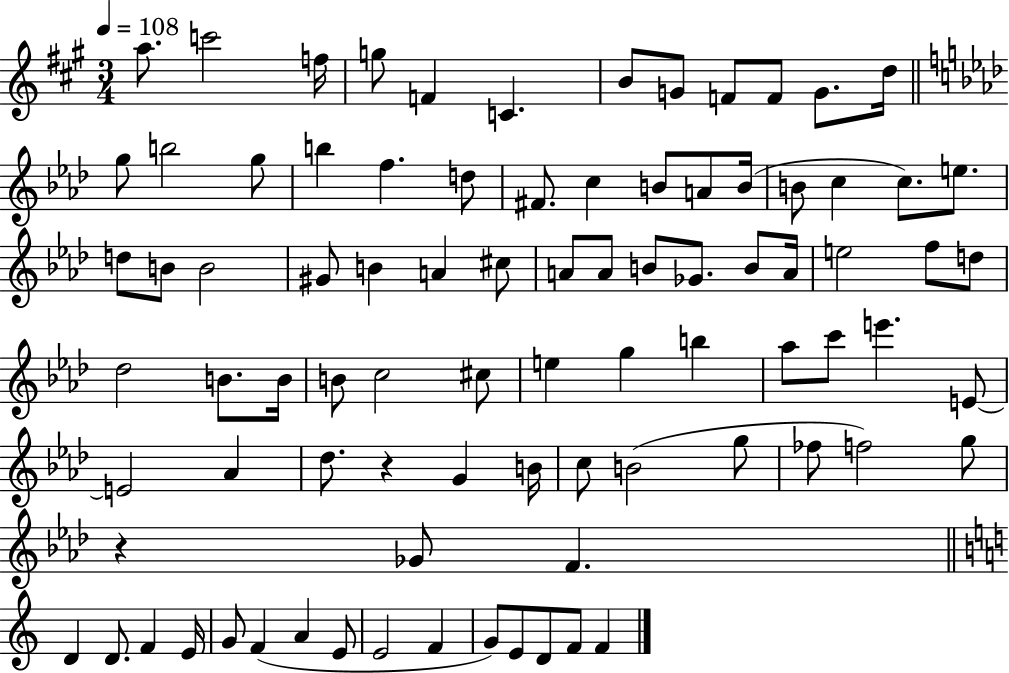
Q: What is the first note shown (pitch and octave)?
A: A5